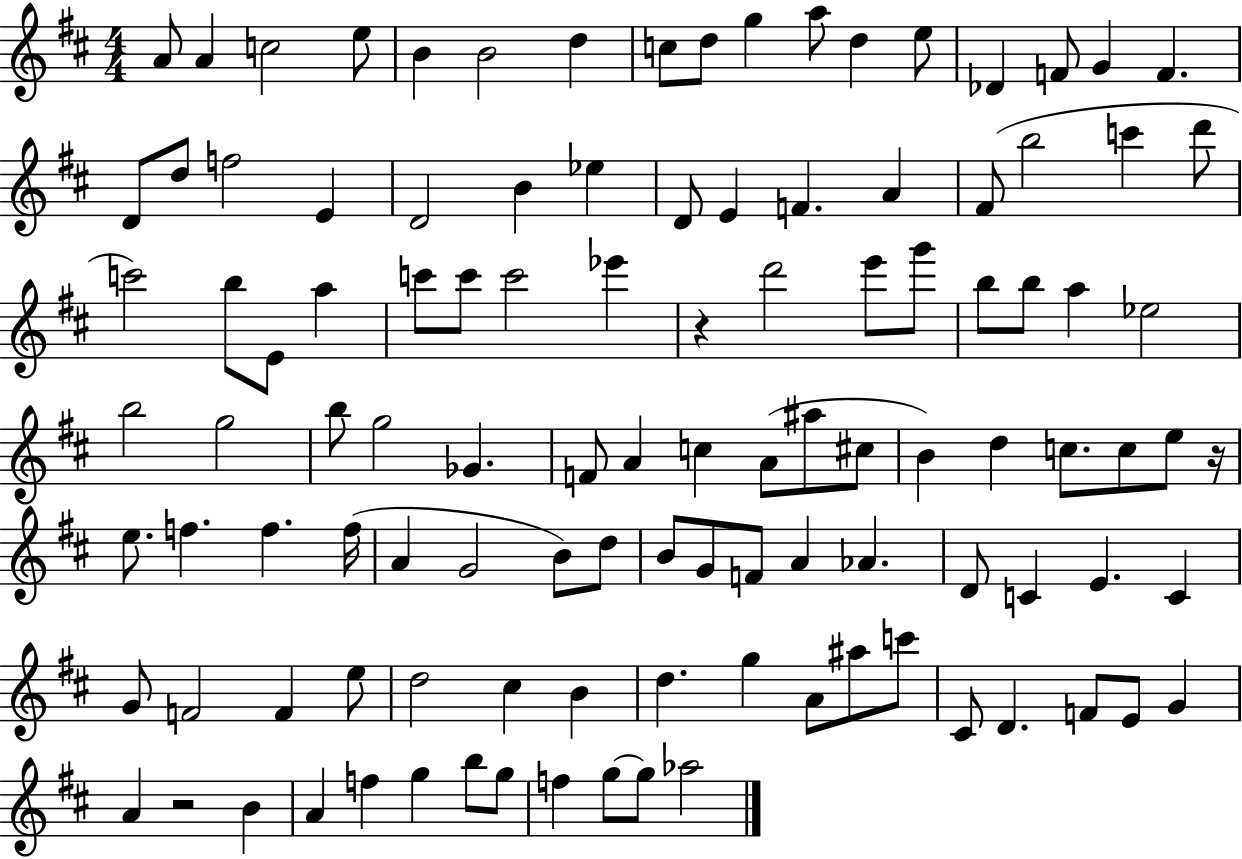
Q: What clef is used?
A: treble